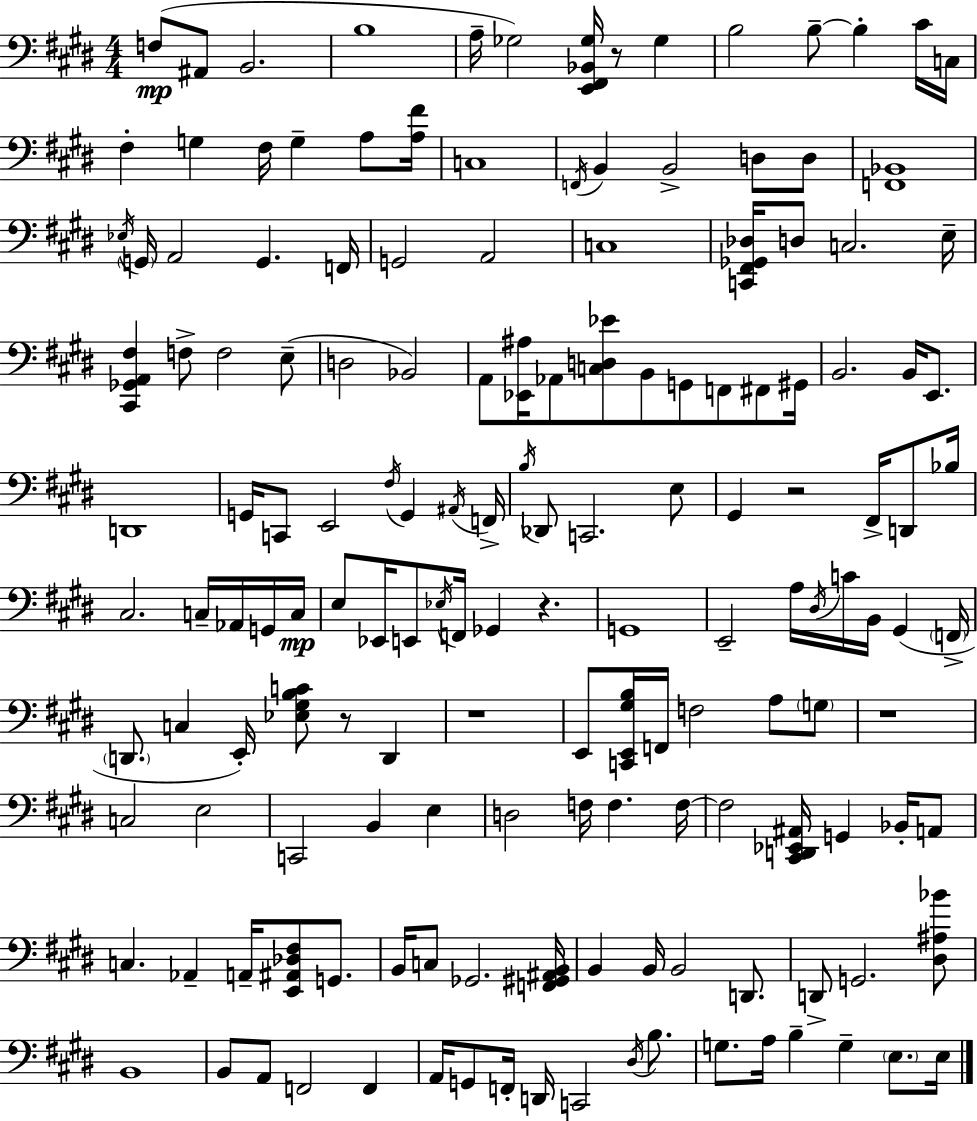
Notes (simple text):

F3/e A#2/e B2/h. B3/w A3/s Gb3/h [E2,F#2,Bb2,Gb3]/s R/e Gb3/q B3/h B3/e B3/q C#4/s C3/s F#3/q G3/q F#3/s G3/q A3/e [A3,F#4]/s C3/w {F2/s} B2/q B2/h D3/e D3/e [F2,Bb2]/w {Eb3/s} G2/s A2/h G2/q. F2/s G2/h A2/h C3/w [C2,F#2,Gb2,Db3]/s D3/e C3/h. E3/s [C#2,Gb2,A2,F#3]/q F3/e F3/h E3/e D3/h Bb2/h A2/e [Eb2,A#3]/s Ab2/e [C3,D3,Eb4]/e B2/e G2/e F2/e F#2/e G#2/s B2/h. B2/s E2/e. D2/w G2/s C2/e E2/h {F#3/s} G2/q {A#2/s} F2/s {B3/s} Db2/e C2/h. E3/e G#2/q R/h F#2/s D2/e Bb3/s C#3/h. C3/s Ab2/s G2/s C3/s E3/e Eb2/s E2/e {Eb3/s} F2/s Gb2/q R/q. G2/w E2/h A3/s {D#3/s} C4/s B2/s G#2/q F2/s D2/e. C3/q E2/s [Eb3,G#3,B3,C4]/e R/e D2/q R/w E2/e [C2,E2,G#3,B3]/s F2/s F3/h A3/e G3/e R/w C3/h E3/h C2/h B2/q E3/q D3/h F3/s F3/q. F3/s F3/h [C#2,D2,Eb2,A#2]/s G2/q Bb2/s A2/e C3/q. Ab2/q A2/s [E2,A#2,Db3,F#3]/e G2/e. B2/s C3/e Gb2/h. [F2,G#2,A#2,B2]/s B2/q B2/s B2/h D2/e. D2/e G2/h. [D#3,A#3,Bb4]/e B2/w B2/e A2/e F2/h F2/q A2/s G2/e F2/s D2/s C2/h {D#3/s} B3/e. G3/e. A3/s B3/q G3/q E3/e. E3/s